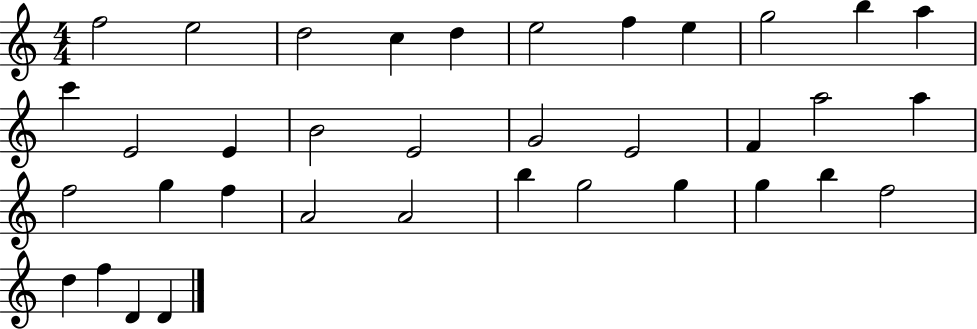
{
  \clef treble
  \numericTimeSignature
  \time 4/4
  \key c \major
  f''2 e''2 | d''2 c''4 d''4 | e''2 f''4 e''4 | g''2 b''4 a''4 | \break c'''4 e'2 e'4 | b'2 e'2 | g'2 e'2 | f'4 a''2 a''4 | \break f''2 g''4 f''4 | a'2 a'2 | b''4 g''2 g''4 | g''4 b''4 f''2 | \break d''4 f''4 d'4 d'4 | \bar "|."
}